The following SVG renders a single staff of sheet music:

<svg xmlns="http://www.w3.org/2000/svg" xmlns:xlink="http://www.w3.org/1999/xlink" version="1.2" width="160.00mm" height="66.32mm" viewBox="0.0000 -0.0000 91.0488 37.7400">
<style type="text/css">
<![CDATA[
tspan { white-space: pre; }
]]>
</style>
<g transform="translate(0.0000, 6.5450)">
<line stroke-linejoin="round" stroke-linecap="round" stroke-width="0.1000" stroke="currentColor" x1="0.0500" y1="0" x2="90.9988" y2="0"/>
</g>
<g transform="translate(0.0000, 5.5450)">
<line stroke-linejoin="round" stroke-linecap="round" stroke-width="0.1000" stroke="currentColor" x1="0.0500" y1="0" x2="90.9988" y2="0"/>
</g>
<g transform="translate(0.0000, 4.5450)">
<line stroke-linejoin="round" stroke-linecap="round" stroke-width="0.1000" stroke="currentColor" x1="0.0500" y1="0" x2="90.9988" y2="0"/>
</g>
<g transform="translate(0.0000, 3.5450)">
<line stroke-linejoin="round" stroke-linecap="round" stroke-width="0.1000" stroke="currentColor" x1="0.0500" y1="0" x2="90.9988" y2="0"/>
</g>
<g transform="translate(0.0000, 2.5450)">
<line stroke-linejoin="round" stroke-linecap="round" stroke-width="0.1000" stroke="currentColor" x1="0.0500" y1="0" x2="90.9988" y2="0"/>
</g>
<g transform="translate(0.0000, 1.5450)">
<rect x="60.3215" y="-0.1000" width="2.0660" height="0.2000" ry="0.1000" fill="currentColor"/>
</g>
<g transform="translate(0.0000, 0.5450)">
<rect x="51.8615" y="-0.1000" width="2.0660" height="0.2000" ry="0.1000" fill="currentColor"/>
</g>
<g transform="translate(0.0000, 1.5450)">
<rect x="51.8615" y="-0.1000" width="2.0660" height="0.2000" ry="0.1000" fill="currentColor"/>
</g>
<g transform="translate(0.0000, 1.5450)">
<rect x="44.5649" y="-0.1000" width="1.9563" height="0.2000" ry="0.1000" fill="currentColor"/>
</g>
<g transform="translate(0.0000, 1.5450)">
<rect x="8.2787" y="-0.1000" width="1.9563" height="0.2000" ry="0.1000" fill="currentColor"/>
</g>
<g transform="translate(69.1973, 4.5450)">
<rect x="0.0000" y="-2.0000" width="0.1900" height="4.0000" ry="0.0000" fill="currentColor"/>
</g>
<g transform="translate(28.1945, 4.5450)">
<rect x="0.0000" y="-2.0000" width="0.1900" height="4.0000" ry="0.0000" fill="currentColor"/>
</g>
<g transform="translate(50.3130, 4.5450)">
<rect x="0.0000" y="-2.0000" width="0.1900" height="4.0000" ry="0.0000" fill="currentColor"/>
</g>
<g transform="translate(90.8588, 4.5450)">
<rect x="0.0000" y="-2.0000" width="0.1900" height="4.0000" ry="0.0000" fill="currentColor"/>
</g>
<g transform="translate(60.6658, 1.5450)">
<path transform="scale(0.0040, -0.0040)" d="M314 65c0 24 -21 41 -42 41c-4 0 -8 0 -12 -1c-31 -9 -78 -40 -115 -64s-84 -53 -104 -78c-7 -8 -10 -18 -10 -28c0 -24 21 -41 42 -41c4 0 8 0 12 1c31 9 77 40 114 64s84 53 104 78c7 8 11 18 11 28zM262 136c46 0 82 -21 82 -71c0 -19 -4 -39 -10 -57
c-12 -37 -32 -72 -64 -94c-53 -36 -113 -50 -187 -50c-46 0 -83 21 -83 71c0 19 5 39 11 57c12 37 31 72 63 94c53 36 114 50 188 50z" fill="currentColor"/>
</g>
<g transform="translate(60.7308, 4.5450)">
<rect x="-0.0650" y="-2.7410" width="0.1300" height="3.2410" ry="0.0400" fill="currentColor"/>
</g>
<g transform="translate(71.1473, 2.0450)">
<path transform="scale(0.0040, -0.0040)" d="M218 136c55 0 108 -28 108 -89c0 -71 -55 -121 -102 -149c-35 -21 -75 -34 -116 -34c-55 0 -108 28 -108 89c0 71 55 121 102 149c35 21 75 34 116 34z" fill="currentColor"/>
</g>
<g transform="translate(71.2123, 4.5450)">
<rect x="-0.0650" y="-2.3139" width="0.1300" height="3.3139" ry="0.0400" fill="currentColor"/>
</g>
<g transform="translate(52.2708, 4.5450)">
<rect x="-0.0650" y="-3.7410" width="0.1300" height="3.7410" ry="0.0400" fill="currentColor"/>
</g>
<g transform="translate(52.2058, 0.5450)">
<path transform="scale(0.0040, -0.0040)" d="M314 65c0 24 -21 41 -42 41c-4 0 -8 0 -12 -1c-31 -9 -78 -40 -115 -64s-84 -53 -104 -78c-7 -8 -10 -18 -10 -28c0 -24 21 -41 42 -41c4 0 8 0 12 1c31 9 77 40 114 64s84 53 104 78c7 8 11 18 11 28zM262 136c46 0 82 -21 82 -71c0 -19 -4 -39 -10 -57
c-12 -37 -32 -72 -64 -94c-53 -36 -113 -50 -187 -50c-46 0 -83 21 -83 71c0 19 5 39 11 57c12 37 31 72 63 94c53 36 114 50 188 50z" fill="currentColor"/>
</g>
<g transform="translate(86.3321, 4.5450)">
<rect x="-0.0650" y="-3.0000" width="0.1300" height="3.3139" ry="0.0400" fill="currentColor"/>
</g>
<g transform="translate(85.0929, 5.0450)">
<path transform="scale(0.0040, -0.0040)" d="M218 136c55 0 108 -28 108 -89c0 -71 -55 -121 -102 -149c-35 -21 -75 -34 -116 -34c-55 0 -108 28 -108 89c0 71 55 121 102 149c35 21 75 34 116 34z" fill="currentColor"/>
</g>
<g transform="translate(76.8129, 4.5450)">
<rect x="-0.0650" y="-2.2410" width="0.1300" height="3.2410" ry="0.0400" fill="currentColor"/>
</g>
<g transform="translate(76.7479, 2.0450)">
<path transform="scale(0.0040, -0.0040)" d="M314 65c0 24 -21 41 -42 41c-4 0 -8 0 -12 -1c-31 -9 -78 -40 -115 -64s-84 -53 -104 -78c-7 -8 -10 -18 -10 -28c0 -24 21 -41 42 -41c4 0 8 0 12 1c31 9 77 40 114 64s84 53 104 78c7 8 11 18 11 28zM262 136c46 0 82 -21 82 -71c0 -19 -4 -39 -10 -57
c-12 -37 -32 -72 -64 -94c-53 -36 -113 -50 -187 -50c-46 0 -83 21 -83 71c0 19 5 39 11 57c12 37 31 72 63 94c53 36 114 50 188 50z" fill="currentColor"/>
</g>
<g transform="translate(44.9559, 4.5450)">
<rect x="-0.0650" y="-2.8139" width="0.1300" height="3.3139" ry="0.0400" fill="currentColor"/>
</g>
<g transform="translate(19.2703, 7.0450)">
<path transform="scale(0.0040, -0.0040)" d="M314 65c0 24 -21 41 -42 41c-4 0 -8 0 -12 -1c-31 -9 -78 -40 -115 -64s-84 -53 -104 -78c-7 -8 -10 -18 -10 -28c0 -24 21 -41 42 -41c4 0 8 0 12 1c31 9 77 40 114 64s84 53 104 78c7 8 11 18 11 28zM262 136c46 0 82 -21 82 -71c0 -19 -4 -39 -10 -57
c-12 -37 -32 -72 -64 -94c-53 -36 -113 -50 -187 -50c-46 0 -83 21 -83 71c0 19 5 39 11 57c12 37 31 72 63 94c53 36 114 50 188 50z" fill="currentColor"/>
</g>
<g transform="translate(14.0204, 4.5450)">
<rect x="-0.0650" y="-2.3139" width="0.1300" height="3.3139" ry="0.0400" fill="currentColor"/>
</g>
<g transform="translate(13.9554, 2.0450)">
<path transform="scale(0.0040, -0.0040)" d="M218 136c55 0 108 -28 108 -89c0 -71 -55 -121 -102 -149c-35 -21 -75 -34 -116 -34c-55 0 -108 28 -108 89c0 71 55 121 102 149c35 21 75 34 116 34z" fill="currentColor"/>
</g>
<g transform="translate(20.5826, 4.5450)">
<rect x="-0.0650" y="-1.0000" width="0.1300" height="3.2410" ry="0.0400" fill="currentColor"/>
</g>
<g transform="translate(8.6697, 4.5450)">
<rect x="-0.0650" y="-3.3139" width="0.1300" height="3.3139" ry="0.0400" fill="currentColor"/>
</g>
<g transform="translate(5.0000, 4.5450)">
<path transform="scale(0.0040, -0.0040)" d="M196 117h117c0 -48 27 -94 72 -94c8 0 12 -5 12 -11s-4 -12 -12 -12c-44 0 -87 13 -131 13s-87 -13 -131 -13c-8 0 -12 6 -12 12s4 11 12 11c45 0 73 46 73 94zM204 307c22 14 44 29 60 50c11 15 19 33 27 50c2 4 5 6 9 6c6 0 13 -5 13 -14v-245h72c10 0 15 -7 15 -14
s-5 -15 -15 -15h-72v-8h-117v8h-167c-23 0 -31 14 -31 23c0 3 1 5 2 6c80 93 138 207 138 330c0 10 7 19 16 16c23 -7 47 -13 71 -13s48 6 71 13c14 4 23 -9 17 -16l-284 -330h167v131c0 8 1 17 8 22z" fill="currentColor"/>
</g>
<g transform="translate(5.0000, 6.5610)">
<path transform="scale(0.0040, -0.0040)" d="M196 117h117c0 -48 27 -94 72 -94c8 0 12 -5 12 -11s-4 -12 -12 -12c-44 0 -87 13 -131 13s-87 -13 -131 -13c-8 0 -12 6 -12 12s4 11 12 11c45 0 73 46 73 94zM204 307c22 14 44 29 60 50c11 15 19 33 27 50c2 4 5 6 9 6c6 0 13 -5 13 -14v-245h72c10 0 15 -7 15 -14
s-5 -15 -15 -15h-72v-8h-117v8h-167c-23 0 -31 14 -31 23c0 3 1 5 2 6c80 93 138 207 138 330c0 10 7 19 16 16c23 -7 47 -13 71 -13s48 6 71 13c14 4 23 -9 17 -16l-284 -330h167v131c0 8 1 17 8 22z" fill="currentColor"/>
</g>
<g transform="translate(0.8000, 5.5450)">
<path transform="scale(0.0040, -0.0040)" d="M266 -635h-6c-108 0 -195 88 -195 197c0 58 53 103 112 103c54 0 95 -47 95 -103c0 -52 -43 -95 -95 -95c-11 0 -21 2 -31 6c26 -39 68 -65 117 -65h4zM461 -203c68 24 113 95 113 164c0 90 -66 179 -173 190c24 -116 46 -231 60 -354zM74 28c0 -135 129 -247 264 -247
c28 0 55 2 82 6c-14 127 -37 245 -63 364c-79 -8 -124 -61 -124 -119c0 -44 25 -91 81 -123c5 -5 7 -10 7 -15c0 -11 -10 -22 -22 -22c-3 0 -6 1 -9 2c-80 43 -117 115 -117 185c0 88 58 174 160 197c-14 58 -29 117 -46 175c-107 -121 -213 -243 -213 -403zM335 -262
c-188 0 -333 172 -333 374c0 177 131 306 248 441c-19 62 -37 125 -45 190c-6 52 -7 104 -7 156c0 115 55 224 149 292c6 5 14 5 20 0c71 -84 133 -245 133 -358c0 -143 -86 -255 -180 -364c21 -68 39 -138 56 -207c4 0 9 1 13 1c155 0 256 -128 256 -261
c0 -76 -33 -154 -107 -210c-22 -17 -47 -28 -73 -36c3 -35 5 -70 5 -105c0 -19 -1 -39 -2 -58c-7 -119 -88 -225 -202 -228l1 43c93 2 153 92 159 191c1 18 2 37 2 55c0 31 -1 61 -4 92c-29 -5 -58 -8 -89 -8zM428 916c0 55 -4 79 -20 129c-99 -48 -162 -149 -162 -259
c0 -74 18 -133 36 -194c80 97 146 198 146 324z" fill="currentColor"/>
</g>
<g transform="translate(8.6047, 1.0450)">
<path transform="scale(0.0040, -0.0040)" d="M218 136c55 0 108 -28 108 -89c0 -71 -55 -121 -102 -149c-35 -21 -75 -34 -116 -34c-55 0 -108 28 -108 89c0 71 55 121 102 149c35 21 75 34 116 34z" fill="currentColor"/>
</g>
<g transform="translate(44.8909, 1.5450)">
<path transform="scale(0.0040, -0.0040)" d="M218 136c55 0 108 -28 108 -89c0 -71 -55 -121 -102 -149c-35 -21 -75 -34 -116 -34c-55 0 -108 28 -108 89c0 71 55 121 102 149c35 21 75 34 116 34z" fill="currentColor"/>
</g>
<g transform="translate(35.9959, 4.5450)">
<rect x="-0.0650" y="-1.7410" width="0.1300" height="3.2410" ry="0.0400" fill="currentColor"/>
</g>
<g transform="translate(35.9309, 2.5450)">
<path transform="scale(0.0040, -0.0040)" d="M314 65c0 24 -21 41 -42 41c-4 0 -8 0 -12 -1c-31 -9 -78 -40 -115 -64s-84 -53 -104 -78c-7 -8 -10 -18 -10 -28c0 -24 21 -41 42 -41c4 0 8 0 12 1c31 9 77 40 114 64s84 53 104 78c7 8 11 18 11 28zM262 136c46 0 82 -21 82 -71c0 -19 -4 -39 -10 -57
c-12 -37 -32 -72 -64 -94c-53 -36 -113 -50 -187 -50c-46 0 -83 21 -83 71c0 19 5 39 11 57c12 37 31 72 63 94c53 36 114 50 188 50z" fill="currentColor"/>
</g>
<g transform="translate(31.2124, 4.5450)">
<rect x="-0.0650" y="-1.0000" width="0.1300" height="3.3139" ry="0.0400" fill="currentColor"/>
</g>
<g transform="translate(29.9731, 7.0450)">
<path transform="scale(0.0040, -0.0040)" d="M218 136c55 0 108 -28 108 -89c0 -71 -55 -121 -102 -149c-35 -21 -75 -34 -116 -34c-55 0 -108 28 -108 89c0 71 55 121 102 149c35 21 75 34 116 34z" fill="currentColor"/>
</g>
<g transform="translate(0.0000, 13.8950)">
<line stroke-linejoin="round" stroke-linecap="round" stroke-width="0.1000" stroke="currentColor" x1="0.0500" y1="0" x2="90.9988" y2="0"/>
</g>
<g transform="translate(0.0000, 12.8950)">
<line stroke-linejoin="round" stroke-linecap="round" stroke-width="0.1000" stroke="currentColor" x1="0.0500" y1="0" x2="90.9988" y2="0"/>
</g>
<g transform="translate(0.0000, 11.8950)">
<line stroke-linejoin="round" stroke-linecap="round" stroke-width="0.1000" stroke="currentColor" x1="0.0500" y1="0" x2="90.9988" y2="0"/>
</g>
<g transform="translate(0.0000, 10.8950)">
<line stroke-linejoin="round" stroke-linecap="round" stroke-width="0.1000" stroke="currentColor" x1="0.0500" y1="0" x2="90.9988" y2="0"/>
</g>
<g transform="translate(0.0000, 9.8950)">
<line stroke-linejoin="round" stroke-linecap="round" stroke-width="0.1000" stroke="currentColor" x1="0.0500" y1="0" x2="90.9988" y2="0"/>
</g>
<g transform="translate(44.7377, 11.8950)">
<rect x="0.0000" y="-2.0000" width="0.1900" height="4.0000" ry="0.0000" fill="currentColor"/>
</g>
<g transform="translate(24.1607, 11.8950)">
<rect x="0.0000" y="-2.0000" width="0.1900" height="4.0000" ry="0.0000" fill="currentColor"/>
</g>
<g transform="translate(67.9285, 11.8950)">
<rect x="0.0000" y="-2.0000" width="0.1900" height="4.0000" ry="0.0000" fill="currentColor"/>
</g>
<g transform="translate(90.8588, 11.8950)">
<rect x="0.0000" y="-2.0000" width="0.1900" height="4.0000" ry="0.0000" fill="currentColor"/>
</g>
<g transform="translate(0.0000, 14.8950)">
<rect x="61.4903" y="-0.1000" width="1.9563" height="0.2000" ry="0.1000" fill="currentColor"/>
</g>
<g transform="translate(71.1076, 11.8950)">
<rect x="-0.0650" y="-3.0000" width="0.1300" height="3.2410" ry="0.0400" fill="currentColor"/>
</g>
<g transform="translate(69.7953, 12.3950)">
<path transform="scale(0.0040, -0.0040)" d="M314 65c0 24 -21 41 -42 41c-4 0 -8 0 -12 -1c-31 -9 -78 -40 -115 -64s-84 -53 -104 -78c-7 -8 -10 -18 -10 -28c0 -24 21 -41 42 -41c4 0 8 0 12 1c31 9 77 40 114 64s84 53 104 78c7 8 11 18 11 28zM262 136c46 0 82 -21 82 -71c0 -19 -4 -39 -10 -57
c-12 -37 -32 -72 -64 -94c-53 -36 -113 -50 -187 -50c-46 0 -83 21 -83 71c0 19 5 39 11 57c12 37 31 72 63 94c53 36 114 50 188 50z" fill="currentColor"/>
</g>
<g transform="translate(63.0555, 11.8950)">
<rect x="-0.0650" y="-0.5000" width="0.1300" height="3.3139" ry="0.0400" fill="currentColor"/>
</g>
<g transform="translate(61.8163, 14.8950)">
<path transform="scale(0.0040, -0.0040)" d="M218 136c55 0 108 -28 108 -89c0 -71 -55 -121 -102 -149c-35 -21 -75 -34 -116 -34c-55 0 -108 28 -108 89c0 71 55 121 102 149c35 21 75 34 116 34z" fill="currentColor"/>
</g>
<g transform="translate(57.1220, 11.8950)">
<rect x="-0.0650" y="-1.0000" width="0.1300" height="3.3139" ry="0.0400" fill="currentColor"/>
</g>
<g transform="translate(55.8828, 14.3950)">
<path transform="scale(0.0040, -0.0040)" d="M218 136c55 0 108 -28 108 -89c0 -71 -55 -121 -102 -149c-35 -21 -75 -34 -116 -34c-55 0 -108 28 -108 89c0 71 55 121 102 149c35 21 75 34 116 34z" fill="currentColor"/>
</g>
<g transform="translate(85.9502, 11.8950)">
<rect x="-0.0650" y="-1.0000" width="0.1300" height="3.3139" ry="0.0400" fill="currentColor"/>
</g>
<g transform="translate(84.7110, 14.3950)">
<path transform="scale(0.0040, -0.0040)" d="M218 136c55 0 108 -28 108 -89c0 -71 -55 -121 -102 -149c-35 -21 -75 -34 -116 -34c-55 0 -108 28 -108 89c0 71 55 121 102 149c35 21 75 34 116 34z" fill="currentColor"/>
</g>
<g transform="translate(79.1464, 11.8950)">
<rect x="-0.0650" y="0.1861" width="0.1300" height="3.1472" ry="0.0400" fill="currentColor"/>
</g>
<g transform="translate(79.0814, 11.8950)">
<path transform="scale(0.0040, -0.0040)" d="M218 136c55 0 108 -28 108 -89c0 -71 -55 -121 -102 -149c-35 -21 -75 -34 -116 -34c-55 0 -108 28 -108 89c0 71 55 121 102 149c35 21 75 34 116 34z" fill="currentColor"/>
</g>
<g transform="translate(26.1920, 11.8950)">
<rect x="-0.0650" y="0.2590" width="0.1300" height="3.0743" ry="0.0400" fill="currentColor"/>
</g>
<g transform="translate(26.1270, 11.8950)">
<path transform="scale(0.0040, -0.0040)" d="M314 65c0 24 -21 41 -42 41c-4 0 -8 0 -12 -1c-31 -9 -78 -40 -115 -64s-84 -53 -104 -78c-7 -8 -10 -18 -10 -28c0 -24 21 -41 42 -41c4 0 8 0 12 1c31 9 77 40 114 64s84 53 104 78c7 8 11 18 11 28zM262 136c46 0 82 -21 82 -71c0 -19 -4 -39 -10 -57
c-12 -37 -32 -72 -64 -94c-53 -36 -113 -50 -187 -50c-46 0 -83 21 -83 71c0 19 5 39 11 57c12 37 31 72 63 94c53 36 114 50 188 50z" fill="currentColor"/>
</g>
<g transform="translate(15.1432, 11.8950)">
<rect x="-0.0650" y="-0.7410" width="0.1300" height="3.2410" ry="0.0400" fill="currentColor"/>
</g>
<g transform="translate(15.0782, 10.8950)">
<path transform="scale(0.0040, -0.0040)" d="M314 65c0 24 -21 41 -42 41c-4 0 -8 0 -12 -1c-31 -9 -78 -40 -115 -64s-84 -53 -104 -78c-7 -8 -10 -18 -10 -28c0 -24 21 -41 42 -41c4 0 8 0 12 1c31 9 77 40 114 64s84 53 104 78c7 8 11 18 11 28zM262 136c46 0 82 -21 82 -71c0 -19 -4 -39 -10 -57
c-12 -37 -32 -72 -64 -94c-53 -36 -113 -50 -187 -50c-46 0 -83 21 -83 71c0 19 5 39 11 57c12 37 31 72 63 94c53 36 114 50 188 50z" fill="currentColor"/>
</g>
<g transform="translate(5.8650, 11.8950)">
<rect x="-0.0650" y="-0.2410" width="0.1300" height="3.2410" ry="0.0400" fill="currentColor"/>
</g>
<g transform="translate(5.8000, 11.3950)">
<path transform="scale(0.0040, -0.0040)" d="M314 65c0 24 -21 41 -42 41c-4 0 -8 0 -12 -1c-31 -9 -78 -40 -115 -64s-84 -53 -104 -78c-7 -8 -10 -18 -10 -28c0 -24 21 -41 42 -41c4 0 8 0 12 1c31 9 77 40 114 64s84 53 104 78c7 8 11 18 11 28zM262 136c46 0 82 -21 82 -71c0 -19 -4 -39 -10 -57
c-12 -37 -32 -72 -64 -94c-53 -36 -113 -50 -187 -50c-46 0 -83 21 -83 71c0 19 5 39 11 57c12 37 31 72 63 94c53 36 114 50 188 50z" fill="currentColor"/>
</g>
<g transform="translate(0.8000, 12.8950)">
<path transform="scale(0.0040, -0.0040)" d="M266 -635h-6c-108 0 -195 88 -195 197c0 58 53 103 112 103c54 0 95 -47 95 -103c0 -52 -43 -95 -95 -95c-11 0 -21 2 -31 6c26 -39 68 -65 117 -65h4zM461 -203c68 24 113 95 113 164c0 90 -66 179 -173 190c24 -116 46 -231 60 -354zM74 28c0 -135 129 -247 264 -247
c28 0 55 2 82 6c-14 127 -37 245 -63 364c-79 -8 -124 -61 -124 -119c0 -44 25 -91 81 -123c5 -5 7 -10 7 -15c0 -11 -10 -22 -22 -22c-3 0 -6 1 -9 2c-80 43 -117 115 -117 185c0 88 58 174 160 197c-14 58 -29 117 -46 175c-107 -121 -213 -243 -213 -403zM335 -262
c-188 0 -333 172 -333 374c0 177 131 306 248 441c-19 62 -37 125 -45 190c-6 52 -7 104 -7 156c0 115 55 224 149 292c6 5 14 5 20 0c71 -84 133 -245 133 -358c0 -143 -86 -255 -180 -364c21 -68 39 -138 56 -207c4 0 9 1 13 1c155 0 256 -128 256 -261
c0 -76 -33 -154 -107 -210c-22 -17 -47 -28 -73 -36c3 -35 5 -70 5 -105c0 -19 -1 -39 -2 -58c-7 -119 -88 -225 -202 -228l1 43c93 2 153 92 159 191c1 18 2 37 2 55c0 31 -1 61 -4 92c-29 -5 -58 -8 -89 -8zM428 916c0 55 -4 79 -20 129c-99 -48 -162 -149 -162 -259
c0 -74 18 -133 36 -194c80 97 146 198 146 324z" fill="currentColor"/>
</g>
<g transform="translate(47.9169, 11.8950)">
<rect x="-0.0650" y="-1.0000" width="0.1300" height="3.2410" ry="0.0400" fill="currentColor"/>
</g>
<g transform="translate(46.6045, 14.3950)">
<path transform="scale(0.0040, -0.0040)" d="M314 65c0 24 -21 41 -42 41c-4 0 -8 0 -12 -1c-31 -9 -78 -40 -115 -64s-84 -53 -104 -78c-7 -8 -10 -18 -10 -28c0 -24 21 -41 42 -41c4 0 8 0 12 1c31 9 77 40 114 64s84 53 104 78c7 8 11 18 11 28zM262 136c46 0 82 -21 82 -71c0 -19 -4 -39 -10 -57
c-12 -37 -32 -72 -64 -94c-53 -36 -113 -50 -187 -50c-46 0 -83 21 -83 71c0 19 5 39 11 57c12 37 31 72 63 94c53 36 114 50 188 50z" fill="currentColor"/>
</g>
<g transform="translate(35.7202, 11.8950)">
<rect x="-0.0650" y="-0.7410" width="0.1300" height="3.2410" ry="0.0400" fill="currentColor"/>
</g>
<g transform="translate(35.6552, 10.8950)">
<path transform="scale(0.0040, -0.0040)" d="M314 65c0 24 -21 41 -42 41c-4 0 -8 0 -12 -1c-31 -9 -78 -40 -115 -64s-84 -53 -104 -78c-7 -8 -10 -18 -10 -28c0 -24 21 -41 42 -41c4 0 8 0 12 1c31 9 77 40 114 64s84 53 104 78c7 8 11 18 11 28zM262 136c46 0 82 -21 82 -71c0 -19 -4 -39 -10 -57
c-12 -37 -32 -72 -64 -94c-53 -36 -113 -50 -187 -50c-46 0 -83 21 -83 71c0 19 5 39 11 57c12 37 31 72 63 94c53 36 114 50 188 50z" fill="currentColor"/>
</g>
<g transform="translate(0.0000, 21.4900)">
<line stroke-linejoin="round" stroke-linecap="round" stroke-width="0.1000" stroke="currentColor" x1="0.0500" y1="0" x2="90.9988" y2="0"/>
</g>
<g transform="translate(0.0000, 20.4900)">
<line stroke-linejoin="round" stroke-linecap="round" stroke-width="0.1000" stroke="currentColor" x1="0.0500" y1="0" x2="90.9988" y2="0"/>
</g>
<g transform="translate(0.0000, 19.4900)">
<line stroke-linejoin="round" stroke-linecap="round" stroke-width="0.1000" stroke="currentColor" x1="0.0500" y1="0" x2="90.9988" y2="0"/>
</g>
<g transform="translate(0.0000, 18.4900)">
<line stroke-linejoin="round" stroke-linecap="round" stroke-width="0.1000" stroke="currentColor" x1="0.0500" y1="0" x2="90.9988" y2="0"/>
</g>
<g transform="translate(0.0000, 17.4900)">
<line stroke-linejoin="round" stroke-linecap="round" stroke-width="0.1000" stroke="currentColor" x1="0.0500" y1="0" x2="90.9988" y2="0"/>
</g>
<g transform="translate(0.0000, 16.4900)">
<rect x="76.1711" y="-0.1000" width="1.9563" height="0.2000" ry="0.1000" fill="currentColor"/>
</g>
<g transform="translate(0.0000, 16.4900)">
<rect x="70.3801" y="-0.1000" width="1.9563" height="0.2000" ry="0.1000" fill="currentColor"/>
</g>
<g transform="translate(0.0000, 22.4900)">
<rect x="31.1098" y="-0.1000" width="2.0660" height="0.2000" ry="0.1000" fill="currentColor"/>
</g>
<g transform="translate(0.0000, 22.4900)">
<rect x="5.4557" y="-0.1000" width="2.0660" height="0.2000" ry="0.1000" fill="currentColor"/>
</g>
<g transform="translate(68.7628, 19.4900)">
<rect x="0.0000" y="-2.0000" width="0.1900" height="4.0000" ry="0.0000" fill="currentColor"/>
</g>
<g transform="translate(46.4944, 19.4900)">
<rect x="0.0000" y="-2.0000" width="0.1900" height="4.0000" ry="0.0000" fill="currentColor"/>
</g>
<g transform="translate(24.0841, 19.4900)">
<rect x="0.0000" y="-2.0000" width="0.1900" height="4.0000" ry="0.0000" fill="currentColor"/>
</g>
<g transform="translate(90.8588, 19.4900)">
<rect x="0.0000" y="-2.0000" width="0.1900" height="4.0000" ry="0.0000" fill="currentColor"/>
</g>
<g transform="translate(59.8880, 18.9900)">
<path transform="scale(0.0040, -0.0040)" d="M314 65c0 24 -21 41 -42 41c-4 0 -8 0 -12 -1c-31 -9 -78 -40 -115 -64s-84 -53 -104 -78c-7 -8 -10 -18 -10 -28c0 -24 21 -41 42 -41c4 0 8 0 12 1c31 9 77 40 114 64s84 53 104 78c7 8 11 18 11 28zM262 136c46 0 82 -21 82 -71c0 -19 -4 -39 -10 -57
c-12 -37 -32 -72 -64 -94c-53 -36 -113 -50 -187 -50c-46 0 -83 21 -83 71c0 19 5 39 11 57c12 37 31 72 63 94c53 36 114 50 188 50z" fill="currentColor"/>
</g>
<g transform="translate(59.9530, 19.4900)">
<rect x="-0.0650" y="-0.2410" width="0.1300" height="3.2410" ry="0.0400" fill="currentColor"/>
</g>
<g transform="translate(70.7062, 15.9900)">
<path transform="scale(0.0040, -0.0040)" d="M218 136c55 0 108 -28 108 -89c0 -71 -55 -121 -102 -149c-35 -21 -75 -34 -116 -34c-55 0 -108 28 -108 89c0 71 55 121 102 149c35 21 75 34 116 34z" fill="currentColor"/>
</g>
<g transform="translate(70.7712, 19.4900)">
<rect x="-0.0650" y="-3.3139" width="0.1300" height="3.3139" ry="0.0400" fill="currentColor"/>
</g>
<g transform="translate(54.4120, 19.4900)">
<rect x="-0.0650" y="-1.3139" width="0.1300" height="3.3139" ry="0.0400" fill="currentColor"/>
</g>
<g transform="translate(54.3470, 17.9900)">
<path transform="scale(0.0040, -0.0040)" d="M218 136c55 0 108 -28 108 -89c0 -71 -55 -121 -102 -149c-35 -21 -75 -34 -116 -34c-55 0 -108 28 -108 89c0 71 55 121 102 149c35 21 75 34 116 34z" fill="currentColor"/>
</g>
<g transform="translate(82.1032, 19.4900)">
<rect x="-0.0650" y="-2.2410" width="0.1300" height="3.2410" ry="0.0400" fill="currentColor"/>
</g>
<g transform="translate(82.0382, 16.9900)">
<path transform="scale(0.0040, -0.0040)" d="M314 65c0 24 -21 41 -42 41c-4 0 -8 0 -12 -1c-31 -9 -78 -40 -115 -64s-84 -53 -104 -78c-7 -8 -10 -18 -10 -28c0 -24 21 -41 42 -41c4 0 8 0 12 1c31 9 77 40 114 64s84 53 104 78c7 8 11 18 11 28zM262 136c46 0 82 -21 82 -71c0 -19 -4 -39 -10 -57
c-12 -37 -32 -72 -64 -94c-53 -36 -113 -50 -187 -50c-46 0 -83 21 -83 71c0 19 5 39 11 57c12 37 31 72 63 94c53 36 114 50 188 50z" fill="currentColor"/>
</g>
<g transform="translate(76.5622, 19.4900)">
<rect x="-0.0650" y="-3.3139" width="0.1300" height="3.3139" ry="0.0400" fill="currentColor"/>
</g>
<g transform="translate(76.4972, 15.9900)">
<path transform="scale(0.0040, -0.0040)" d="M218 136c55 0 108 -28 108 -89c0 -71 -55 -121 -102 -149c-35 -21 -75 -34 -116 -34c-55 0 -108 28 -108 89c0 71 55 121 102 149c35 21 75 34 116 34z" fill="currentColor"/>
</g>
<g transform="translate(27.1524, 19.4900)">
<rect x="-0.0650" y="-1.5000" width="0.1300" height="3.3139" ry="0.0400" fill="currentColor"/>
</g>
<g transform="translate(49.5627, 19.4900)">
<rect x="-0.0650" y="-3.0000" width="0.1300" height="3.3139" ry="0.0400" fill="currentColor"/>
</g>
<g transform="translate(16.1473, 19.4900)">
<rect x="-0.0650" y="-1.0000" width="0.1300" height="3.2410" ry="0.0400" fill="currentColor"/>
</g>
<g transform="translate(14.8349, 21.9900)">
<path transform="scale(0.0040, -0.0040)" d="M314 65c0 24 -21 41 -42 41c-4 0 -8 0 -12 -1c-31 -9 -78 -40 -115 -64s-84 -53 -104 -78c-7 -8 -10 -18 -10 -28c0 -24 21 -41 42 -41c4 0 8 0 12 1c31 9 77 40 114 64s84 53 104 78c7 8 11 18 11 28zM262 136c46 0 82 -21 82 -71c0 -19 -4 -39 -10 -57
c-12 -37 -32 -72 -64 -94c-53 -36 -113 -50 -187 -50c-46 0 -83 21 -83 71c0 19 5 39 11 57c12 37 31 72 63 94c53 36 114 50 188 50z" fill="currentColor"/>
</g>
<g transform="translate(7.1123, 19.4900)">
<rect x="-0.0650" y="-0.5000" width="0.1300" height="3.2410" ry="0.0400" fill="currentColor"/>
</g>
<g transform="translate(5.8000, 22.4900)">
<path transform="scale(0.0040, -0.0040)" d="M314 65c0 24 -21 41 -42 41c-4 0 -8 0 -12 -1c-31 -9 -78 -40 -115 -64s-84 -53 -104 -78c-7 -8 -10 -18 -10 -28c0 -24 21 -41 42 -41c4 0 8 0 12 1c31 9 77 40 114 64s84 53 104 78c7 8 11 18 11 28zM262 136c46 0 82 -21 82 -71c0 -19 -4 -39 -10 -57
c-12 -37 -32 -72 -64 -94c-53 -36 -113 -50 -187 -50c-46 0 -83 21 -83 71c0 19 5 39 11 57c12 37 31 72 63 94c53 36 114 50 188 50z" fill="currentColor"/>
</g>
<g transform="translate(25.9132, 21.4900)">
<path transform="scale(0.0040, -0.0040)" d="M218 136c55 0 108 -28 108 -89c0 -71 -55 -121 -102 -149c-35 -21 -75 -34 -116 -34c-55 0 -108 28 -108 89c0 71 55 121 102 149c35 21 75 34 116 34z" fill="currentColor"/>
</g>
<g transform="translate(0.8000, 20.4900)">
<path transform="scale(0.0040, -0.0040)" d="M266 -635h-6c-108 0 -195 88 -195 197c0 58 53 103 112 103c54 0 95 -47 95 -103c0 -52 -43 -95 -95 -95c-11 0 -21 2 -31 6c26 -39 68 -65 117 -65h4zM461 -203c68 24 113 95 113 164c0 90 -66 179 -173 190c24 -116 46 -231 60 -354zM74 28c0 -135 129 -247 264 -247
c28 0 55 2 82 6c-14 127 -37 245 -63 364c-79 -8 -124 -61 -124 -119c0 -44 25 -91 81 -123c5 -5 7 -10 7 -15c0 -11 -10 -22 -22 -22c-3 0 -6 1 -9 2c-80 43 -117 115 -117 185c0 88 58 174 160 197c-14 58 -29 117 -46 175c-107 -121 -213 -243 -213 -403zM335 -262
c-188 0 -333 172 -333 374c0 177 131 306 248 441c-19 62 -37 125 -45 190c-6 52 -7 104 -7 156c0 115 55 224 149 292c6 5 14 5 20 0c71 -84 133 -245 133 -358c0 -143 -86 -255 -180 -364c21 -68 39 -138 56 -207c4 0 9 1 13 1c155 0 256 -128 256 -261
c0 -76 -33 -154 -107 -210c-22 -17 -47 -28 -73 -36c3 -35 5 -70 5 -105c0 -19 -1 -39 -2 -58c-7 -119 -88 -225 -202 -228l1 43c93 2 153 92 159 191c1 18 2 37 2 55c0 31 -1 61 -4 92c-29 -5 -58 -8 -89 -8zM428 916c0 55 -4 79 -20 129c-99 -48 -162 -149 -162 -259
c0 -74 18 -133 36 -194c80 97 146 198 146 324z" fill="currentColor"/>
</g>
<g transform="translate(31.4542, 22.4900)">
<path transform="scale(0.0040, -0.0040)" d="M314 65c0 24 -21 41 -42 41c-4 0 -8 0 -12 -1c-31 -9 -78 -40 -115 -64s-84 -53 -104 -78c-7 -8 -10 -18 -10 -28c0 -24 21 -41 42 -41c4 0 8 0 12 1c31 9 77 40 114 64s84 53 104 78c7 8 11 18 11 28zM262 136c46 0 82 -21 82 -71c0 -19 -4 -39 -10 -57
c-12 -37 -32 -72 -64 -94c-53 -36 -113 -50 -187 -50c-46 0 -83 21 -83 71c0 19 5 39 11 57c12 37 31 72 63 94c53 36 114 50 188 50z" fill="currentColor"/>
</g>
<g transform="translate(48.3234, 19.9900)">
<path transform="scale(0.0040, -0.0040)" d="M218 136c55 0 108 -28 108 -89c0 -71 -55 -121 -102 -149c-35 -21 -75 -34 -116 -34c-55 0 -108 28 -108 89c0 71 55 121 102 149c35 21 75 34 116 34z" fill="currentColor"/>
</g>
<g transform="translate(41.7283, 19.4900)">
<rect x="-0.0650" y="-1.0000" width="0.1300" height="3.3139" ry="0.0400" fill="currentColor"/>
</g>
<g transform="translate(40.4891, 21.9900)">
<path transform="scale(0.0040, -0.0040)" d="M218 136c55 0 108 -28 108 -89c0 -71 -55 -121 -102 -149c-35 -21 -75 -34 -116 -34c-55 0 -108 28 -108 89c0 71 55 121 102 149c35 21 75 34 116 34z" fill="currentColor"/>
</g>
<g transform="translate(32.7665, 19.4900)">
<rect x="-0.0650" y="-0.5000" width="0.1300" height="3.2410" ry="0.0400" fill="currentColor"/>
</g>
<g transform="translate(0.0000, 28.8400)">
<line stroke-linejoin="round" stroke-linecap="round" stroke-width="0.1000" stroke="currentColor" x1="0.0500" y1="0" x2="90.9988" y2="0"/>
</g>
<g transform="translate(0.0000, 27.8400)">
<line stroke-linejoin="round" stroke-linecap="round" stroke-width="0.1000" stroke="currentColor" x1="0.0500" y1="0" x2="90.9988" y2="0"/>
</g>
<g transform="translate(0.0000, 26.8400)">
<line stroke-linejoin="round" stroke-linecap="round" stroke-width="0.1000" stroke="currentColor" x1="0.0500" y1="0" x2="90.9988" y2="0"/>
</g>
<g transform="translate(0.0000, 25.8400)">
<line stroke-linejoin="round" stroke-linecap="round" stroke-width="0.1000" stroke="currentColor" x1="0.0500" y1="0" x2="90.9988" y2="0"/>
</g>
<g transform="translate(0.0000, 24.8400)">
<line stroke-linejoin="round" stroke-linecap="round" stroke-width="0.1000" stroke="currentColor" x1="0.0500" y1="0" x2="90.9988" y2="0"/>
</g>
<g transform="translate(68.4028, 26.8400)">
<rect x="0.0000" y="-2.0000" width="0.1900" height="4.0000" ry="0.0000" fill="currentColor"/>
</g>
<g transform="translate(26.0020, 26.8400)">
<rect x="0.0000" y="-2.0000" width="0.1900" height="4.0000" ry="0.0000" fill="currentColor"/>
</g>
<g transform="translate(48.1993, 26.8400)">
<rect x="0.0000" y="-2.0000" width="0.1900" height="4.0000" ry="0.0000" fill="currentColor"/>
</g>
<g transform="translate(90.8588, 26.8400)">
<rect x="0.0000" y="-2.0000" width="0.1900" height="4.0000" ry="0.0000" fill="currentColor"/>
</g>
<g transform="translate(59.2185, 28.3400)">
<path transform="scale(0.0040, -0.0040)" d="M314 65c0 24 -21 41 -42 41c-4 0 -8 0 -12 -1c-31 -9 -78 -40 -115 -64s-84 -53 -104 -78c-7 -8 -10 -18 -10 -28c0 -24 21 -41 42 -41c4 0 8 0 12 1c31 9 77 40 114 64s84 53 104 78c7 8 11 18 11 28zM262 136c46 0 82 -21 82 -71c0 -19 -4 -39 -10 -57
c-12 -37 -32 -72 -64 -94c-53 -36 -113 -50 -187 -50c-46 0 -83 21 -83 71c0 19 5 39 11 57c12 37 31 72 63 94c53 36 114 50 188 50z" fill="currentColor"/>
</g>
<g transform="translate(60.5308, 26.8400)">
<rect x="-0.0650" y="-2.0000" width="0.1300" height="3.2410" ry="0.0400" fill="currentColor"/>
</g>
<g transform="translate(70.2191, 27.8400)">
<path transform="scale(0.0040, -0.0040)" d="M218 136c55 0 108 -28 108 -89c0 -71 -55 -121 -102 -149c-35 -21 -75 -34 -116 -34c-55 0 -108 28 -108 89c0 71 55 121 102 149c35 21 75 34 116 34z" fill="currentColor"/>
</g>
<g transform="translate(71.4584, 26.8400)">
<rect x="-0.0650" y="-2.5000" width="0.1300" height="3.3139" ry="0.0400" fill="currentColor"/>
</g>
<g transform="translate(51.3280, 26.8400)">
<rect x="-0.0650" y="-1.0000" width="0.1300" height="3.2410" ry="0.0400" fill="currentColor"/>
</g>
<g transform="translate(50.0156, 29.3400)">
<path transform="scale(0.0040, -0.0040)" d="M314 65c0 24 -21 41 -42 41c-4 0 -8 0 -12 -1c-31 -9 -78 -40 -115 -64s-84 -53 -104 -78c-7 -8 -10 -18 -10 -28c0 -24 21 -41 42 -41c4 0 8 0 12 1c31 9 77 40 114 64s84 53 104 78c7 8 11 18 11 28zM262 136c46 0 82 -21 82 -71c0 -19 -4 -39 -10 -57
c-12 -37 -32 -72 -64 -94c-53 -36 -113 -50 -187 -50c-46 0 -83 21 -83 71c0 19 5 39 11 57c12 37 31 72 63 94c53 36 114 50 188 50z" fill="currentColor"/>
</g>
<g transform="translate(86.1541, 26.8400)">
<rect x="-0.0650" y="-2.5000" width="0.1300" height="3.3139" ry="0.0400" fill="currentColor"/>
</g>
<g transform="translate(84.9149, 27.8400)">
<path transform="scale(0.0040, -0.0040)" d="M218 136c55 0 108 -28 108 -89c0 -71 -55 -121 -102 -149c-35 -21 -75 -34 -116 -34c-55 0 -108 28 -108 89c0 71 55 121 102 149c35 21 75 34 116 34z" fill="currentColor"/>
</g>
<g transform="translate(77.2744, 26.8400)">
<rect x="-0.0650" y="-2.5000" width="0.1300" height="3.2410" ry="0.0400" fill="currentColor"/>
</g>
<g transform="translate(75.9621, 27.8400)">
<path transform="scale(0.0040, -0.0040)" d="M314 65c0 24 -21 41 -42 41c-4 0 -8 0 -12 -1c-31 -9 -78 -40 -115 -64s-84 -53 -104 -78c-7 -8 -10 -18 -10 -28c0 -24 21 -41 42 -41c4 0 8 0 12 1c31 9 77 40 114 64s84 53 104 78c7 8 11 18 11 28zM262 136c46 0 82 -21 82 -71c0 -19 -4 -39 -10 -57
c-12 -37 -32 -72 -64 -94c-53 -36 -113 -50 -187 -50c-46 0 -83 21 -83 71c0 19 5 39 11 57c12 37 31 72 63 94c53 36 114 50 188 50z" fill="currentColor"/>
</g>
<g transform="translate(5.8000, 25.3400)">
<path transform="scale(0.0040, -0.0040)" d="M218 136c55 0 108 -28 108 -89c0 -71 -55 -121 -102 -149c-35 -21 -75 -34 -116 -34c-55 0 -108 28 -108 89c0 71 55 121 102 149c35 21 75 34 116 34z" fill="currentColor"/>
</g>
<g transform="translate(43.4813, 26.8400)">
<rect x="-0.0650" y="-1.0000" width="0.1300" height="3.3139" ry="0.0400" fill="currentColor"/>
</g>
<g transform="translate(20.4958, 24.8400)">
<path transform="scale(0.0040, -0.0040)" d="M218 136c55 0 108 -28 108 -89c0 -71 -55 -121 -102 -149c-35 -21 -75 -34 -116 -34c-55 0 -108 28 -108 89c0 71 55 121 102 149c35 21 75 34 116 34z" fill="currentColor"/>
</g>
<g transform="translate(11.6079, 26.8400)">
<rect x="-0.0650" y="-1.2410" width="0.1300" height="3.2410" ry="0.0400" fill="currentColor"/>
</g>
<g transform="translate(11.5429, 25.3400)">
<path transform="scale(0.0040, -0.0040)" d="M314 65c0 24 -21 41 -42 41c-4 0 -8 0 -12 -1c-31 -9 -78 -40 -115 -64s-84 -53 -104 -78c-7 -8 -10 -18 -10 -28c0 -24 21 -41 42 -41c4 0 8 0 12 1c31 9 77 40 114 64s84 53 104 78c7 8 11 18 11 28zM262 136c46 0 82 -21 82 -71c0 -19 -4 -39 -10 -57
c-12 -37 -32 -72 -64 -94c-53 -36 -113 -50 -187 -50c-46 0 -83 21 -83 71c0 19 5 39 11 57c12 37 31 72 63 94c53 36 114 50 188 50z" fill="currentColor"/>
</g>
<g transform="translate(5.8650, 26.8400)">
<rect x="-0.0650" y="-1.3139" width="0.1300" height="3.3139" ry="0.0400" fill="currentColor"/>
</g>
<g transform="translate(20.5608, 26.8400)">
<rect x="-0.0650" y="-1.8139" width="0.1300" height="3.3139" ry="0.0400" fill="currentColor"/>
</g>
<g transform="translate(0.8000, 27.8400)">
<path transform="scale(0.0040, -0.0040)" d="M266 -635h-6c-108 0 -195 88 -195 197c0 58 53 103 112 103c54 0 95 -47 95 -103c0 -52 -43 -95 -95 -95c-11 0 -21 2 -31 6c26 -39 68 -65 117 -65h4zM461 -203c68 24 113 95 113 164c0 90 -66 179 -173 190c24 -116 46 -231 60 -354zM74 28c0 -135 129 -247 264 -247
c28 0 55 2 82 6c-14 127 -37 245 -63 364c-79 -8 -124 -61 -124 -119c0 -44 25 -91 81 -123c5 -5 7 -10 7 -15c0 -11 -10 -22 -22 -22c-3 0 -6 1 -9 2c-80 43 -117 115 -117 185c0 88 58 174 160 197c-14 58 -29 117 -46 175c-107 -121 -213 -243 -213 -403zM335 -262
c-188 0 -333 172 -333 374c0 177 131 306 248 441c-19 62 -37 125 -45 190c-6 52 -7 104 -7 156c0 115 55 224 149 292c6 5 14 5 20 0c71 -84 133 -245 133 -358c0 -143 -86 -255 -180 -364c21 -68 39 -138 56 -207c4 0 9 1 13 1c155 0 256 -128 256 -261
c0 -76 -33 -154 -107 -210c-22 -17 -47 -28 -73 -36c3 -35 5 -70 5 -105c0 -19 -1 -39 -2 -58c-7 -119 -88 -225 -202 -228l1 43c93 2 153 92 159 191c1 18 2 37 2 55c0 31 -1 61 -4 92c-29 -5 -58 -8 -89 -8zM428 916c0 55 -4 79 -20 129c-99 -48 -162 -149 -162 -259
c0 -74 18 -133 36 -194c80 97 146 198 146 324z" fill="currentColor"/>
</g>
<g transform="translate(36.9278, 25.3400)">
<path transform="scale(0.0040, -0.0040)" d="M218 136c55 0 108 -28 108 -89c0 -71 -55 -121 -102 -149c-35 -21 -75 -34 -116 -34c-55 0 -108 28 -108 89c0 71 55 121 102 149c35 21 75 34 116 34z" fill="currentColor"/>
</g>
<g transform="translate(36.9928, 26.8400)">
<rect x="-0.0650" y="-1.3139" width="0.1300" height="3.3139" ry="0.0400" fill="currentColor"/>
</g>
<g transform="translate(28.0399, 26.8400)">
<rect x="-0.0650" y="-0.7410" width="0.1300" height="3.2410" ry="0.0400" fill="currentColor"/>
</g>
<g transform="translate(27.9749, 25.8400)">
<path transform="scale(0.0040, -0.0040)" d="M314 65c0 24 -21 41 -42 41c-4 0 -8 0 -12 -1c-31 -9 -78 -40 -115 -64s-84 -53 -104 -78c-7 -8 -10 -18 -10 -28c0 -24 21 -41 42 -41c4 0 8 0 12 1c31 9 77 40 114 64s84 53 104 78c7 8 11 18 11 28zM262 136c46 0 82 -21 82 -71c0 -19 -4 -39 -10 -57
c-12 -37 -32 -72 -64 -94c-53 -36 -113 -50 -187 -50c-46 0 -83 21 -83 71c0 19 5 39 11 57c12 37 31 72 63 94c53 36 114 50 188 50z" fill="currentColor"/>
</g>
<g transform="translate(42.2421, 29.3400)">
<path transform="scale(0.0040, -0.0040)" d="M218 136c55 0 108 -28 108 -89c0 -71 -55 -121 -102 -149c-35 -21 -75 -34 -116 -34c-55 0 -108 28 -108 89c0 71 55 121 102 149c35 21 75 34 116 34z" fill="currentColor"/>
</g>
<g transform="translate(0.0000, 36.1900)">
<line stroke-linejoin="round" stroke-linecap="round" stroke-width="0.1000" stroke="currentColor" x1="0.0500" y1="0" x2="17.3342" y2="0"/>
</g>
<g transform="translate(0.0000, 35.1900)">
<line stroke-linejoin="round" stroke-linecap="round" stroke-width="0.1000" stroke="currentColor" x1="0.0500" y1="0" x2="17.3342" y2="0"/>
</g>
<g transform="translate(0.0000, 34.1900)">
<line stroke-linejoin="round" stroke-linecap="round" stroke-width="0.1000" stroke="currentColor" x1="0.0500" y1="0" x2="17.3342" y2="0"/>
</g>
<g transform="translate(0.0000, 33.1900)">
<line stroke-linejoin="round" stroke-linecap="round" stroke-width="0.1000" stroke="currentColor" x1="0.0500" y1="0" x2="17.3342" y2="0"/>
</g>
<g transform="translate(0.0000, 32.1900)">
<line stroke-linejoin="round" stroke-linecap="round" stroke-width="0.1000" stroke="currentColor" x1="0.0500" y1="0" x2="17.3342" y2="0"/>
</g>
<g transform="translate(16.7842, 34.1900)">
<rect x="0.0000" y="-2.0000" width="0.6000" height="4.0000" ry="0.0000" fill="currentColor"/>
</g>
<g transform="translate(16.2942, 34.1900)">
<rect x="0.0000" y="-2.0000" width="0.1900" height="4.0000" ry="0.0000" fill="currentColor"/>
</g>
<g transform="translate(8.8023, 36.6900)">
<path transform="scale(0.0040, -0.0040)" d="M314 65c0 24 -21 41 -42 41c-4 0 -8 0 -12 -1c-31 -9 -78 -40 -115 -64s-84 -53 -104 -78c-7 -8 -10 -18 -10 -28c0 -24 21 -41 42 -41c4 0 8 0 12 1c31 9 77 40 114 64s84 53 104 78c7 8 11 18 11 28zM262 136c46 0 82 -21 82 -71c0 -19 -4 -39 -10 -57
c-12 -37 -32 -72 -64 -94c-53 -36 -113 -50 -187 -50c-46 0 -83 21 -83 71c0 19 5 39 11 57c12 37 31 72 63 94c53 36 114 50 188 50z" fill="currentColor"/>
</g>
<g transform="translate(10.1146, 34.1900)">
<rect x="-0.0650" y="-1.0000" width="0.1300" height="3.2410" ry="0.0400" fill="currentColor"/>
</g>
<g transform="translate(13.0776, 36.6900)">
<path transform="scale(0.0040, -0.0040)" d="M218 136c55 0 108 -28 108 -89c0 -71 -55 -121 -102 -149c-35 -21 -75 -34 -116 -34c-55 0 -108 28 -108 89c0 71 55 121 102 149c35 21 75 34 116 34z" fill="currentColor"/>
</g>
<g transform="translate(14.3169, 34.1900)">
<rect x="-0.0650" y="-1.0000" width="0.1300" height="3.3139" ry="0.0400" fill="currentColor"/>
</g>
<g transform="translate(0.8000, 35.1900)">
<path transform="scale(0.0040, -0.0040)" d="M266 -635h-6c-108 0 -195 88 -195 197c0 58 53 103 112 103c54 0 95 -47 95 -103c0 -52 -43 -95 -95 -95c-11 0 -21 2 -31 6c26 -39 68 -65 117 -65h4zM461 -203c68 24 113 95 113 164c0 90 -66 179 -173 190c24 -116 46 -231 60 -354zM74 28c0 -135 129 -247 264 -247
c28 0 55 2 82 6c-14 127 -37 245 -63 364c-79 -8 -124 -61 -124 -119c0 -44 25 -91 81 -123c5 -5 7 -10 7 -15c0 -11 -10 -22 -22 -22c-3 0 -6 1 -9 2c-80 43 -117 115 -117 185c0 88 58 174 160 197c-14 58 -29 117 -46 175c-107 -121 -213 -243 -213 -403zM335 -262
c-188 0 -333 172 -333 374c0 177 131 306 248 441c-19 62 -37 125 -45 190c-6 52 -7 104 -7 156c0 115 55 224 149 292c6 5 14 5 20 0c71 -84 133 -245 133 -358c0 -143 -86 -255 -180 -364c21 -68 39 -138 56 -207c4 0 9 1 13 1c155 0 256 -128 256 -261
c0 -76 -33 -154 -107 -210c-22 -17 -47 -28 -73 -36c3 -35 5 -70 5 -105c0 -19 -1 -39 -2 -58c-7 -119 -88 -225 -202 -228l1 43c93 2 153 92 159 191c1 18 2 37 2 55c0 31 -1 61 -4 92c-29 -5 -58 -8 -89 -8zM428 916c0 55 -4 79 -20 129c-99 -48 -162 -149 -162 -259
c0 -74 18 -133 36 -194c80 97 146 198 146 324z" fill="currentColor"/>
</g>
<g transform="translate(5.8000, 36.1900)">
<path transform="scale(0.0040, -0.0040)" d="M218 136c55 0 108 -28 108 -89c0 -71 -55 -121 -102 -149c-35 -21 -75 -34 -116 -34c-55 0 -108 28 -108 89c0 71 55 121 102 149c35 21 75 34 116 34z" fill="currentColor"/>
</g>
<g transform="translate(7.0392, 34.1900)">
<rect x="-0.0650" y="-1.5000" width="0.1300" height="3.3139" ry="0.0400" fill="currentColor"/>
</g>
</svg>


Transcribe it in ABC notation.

X:1
T:
M:4/4
L:1/8
K:C
b2 g2 D4 | D2 f4 a2 | c'4 a4 | g2 g4 A2 |
c4 d4 | B4 d4 | D4 D2 C2 | A4 B2 D2 |
C4 D4 | E2 C4 D2 | A2 e2 c4 | b2 b2 g4 |
e2 e4 f2 | d4 e2 D2 | D4 F4 | G2 G4 G2 |
E2 D4 D2 |]